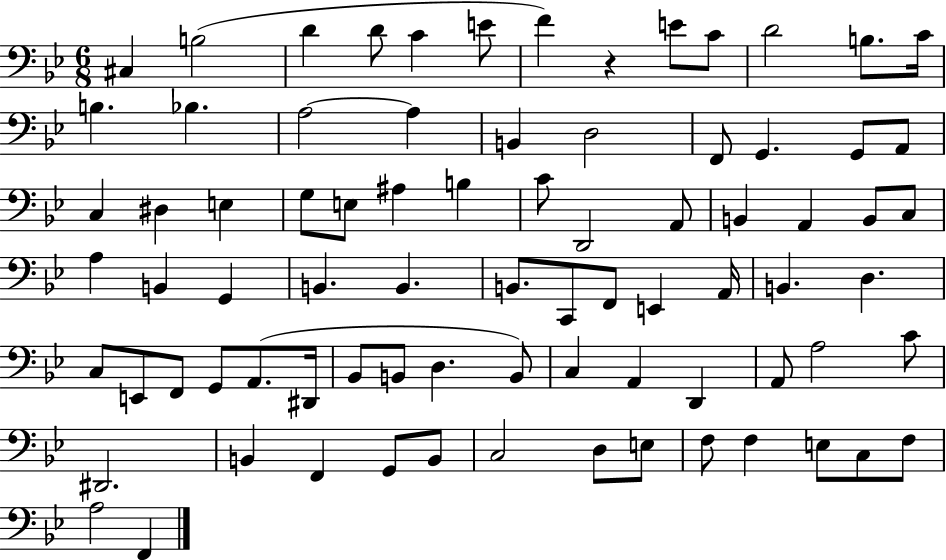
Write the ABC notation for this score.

X:1
T:
M:6/8
L:1/8
K:Bb clef=bass
^C,2 (=B,4 | D2 D C2 =E | F2) z2 =E C | D4 =B,3/2 C/2 |
=B,3 _B,3 | A,4- A,2 | =B,,2 D,4 | F,, G,,3 G,, A,, |
C,2 ^D,2 =E,2 | G, =E, ^A,2 =B,2 | C D,,4 A,, | =B,,2 A,,2 =B,, C, |
A,2 =B,,2 G,,2 | =B,,3 =B,,3 | =B,,3/2 C,, F,, =E,,2 A,,/2 | =B,,3 D,3 |
C, =E,, F,, G,, (A,,3/2 ^D,,/2 | B,, =B,, D,3 =B,,) | C,2 A,,2 D,,2 | A,, A,4 C |
^D,,6 | =B,,2 F,,2 G,, =B,, | C,4 D, =E, | F, F,2 =E, C, F, |
A,4 F,,2 |]